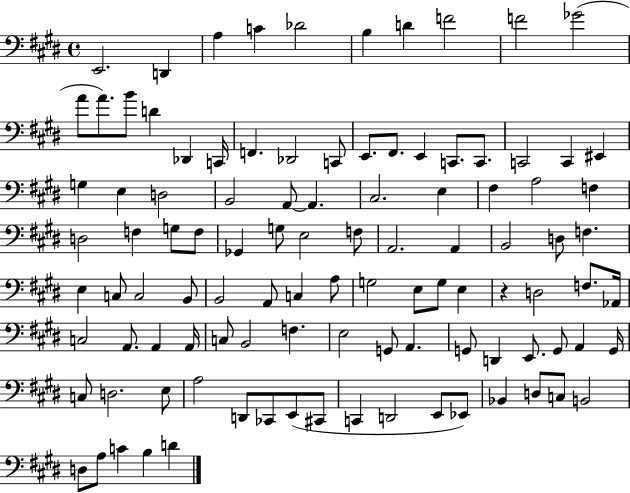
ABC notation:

X:1
T:
M:C
L:1/8
K:E clef=bass
E,,6 =D,,2 | A,2 =C2 _D4 | B,2 =D2 =F4 | =F4 (_G4 |
A A3/2) B =D2 _D,,2 =C,,/2 | =F,,3 _D,,4 =C,, | E,,3/2 F,,3/2 E,,2 =C,,3/2 =C,,3/2 | =C,,4 =C,,2 ^E,,2 |
=G,2 E,2 =D,4 | B,,4 A,,- A,,3 | C,6 E,2 | F,2 A,4 =F,2 |
=D,4 =F,2 =G, =F, | _G,,2 =G, E,4 =F, | A,,6 A,,2 | B,,4 =D, =F,3 |
E,2 =C, =C,4 B,, | B,,4 A,, =C,2 A, | =G,4 E, =G, E,2 | z2 =D,4 =F,3/2 _A,,/2 |
=C,4 A,,3/2 A,,2 A,,/2 | =C, B,,4 =F,3 | E,4 =G,, A,,3 | =G,, =D,,2 E,,3/2 =G,, A,,2 =G,,/2 |
=C, =D,6 E, | A,4 =D,, _C,, (E,, ^C,, | =C,,2 =D,,4 E,, _E,,) | _B,,2 =D, =C, =B,,4 |
=D, A, =C2 B,2 =D2 |]